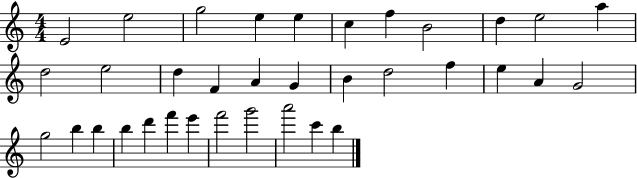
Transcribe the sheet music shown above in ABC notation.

X:1
T:
M:4/4
L:1/8
K:C
E4 e4 | g4 e2 e2 | c2 f2 B4 | d2 e4 a2 |
d4 e4 | d2 F2 A2 G2 | B2 d4 f2 | e2 A2 G4 |
g4 b2 b2 | b2 d'2 f'2 e'2 | f'4 g'4 | a'4 c'2 b2 |]